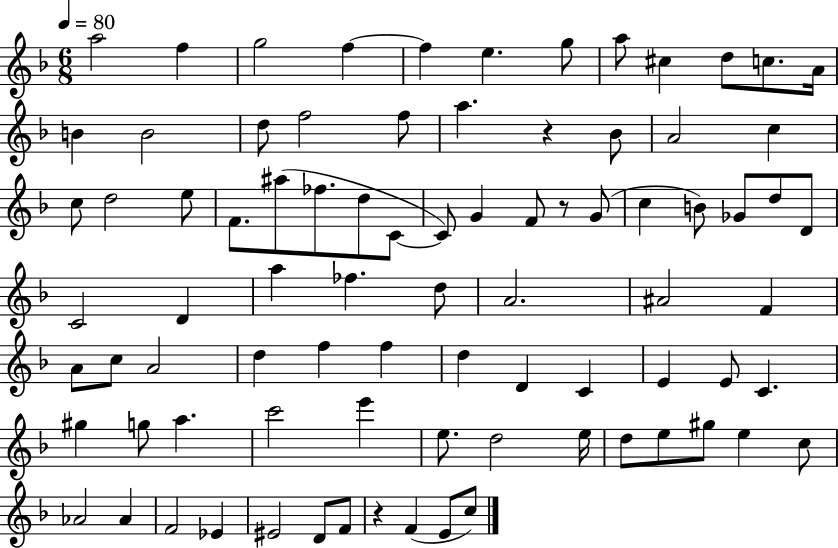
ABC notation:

X:1
T:
M:6/8
L:1/8
Q:1/4=80
K:F
a4 f2 | g4 f2- | f2 e3 g | a ^c2 d =c3/2 A/2 |
=B2 =B4 | d f4 f | a3 z2 B | A4 c2 |
c d4 e | F3/2 (^a _f3/2 d C- | C) G2 F z (G | c2 =B) _G d D |
C4 D2 | a2 _f3 d | A6 | ^A4 F2 |
A c A4 | d2 f2 f2 | d2 D2 C2 | E2 E C3 |
^g2 =g a3 | c'4 e'2 | e3/2 d4 e/2 | d e ^g e2 c |
_A4 _A2 | F4 _E2 | ^E4 D F | z2 (F2 E c) |]